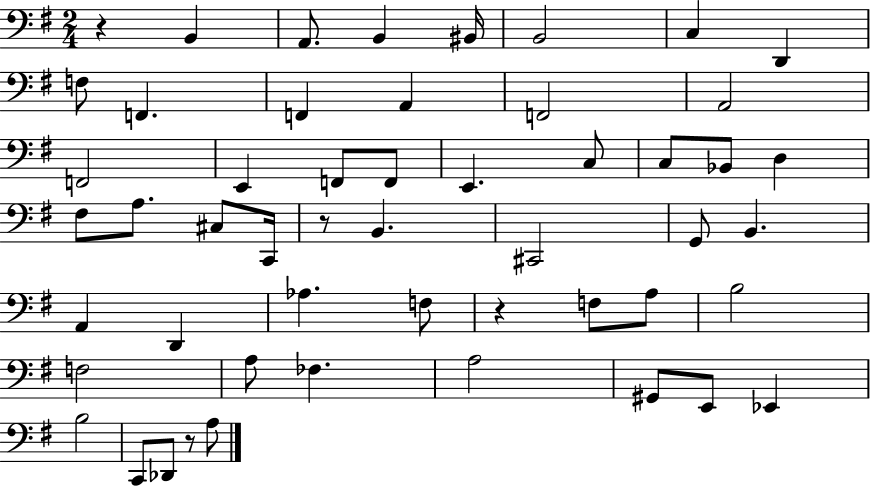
X:1
T:
M:2/4
L:1/8
K:G clef=bass
z2 B,,2 | A,,3/2 B,,2 ^B,,/2 | B,,4 | C,2 D,,2 |
=F, =F,,3 | =F,,2 A,,2 | =F,,4 | A,,4 |
=F,,4 | E,,2 =F,, =F,, | E,,3 C, | C, _B,, D,2 |
F, A,3/2 ^C, =C,,/2 | z B,,3 | ^C,,4 | G,, B,,3 |
A,,2 D,,2 | _A,3 =F, | z2 =F, A, | B,4 |
=F,4 | A, _F,3 | A,4 | ^G,, E,, _E,,2 |
B,4 | C,, _D,, z A, |]